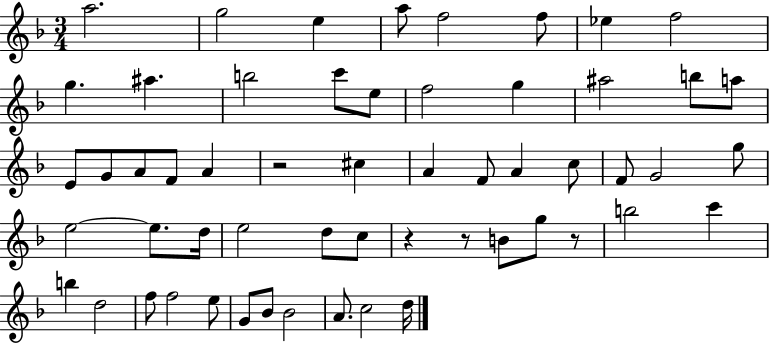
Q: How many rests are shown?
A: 4